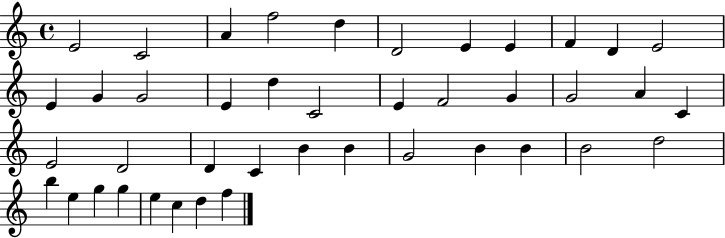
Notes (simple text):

E4/h C4/h A4/q F5/h D5/q D4/h E4/q E4/q F4/q D4/q E4/h E4/q G4/q G4/h E4/q D5/q C4/h E4/q F4/h G4/q G4/h A4/q C4/q E4/h D4/h D4/q C4/q B4/q B4/q G4/h B4/q B4/q B4/h D5/h B5/q E5/q G5/q G5/q E5/q C5/q D5/q F5/q